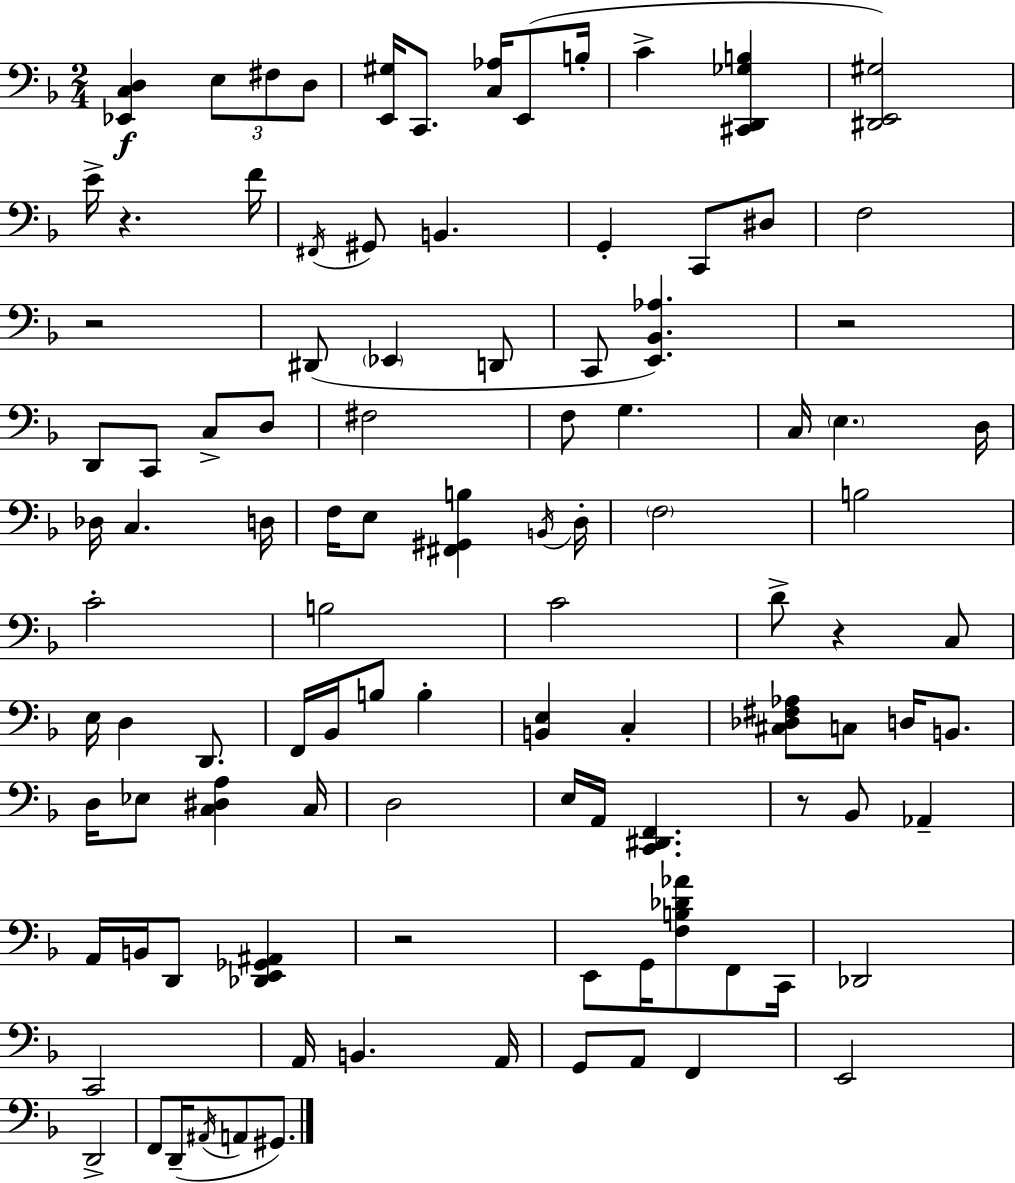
[Eb2,C3,D3]/q 3(E3/e F#3/e D3/e) [E2,G#3]/s C2/e. [C3,Ab3]/s E2/e B3/s C4/q [C#2,D2,Gb3,B3]/q [D#2,E2,G#3]/h E4/s R/q. F4/s {F#2/s} G#2/e B2/q. G2/q C2/e D#3/e F3/h R/h D#2/e Eb2/q D2/e C2/e [E2,Bb2,Ab3]/q. R/h D2/e C2/e C3/e D3/e F#3/h F3/e G3/q. C3/s E3/q. D3/s Db3/s C3/q. D3/s F3/s E3/e [F#2,G#2,B3]/q {B2/s} D3/s F3/h B3/h C4/h B3/h C4/h D4/e R/q C3/e E3/s D3/q D2/e. F2/s Bb2/s B3/e B3/q [B2,E3]/q C3/q [C#3,Db3,F#3,Ab3]/e C3/e D3/s B2/e. D3/s Eb3/e [C3,D#3,A3]/q C3/s D3/h E3/s A2/s [C2,D#2,F2]/q. R/e Bb2/e Ab2/q A2/s B2/s D2/e [Db2,E2,Gb2,A#2]/q R/h E2/e G2/s [F3,B3,Db4,Ab4]/e F2/e C2/s Db2/h C2/h A2/s B2/q. A2/s G2/e A2/e F2/q E2/h D2/h F2/e D2/s {A#2/s} A2/e G#2/e.